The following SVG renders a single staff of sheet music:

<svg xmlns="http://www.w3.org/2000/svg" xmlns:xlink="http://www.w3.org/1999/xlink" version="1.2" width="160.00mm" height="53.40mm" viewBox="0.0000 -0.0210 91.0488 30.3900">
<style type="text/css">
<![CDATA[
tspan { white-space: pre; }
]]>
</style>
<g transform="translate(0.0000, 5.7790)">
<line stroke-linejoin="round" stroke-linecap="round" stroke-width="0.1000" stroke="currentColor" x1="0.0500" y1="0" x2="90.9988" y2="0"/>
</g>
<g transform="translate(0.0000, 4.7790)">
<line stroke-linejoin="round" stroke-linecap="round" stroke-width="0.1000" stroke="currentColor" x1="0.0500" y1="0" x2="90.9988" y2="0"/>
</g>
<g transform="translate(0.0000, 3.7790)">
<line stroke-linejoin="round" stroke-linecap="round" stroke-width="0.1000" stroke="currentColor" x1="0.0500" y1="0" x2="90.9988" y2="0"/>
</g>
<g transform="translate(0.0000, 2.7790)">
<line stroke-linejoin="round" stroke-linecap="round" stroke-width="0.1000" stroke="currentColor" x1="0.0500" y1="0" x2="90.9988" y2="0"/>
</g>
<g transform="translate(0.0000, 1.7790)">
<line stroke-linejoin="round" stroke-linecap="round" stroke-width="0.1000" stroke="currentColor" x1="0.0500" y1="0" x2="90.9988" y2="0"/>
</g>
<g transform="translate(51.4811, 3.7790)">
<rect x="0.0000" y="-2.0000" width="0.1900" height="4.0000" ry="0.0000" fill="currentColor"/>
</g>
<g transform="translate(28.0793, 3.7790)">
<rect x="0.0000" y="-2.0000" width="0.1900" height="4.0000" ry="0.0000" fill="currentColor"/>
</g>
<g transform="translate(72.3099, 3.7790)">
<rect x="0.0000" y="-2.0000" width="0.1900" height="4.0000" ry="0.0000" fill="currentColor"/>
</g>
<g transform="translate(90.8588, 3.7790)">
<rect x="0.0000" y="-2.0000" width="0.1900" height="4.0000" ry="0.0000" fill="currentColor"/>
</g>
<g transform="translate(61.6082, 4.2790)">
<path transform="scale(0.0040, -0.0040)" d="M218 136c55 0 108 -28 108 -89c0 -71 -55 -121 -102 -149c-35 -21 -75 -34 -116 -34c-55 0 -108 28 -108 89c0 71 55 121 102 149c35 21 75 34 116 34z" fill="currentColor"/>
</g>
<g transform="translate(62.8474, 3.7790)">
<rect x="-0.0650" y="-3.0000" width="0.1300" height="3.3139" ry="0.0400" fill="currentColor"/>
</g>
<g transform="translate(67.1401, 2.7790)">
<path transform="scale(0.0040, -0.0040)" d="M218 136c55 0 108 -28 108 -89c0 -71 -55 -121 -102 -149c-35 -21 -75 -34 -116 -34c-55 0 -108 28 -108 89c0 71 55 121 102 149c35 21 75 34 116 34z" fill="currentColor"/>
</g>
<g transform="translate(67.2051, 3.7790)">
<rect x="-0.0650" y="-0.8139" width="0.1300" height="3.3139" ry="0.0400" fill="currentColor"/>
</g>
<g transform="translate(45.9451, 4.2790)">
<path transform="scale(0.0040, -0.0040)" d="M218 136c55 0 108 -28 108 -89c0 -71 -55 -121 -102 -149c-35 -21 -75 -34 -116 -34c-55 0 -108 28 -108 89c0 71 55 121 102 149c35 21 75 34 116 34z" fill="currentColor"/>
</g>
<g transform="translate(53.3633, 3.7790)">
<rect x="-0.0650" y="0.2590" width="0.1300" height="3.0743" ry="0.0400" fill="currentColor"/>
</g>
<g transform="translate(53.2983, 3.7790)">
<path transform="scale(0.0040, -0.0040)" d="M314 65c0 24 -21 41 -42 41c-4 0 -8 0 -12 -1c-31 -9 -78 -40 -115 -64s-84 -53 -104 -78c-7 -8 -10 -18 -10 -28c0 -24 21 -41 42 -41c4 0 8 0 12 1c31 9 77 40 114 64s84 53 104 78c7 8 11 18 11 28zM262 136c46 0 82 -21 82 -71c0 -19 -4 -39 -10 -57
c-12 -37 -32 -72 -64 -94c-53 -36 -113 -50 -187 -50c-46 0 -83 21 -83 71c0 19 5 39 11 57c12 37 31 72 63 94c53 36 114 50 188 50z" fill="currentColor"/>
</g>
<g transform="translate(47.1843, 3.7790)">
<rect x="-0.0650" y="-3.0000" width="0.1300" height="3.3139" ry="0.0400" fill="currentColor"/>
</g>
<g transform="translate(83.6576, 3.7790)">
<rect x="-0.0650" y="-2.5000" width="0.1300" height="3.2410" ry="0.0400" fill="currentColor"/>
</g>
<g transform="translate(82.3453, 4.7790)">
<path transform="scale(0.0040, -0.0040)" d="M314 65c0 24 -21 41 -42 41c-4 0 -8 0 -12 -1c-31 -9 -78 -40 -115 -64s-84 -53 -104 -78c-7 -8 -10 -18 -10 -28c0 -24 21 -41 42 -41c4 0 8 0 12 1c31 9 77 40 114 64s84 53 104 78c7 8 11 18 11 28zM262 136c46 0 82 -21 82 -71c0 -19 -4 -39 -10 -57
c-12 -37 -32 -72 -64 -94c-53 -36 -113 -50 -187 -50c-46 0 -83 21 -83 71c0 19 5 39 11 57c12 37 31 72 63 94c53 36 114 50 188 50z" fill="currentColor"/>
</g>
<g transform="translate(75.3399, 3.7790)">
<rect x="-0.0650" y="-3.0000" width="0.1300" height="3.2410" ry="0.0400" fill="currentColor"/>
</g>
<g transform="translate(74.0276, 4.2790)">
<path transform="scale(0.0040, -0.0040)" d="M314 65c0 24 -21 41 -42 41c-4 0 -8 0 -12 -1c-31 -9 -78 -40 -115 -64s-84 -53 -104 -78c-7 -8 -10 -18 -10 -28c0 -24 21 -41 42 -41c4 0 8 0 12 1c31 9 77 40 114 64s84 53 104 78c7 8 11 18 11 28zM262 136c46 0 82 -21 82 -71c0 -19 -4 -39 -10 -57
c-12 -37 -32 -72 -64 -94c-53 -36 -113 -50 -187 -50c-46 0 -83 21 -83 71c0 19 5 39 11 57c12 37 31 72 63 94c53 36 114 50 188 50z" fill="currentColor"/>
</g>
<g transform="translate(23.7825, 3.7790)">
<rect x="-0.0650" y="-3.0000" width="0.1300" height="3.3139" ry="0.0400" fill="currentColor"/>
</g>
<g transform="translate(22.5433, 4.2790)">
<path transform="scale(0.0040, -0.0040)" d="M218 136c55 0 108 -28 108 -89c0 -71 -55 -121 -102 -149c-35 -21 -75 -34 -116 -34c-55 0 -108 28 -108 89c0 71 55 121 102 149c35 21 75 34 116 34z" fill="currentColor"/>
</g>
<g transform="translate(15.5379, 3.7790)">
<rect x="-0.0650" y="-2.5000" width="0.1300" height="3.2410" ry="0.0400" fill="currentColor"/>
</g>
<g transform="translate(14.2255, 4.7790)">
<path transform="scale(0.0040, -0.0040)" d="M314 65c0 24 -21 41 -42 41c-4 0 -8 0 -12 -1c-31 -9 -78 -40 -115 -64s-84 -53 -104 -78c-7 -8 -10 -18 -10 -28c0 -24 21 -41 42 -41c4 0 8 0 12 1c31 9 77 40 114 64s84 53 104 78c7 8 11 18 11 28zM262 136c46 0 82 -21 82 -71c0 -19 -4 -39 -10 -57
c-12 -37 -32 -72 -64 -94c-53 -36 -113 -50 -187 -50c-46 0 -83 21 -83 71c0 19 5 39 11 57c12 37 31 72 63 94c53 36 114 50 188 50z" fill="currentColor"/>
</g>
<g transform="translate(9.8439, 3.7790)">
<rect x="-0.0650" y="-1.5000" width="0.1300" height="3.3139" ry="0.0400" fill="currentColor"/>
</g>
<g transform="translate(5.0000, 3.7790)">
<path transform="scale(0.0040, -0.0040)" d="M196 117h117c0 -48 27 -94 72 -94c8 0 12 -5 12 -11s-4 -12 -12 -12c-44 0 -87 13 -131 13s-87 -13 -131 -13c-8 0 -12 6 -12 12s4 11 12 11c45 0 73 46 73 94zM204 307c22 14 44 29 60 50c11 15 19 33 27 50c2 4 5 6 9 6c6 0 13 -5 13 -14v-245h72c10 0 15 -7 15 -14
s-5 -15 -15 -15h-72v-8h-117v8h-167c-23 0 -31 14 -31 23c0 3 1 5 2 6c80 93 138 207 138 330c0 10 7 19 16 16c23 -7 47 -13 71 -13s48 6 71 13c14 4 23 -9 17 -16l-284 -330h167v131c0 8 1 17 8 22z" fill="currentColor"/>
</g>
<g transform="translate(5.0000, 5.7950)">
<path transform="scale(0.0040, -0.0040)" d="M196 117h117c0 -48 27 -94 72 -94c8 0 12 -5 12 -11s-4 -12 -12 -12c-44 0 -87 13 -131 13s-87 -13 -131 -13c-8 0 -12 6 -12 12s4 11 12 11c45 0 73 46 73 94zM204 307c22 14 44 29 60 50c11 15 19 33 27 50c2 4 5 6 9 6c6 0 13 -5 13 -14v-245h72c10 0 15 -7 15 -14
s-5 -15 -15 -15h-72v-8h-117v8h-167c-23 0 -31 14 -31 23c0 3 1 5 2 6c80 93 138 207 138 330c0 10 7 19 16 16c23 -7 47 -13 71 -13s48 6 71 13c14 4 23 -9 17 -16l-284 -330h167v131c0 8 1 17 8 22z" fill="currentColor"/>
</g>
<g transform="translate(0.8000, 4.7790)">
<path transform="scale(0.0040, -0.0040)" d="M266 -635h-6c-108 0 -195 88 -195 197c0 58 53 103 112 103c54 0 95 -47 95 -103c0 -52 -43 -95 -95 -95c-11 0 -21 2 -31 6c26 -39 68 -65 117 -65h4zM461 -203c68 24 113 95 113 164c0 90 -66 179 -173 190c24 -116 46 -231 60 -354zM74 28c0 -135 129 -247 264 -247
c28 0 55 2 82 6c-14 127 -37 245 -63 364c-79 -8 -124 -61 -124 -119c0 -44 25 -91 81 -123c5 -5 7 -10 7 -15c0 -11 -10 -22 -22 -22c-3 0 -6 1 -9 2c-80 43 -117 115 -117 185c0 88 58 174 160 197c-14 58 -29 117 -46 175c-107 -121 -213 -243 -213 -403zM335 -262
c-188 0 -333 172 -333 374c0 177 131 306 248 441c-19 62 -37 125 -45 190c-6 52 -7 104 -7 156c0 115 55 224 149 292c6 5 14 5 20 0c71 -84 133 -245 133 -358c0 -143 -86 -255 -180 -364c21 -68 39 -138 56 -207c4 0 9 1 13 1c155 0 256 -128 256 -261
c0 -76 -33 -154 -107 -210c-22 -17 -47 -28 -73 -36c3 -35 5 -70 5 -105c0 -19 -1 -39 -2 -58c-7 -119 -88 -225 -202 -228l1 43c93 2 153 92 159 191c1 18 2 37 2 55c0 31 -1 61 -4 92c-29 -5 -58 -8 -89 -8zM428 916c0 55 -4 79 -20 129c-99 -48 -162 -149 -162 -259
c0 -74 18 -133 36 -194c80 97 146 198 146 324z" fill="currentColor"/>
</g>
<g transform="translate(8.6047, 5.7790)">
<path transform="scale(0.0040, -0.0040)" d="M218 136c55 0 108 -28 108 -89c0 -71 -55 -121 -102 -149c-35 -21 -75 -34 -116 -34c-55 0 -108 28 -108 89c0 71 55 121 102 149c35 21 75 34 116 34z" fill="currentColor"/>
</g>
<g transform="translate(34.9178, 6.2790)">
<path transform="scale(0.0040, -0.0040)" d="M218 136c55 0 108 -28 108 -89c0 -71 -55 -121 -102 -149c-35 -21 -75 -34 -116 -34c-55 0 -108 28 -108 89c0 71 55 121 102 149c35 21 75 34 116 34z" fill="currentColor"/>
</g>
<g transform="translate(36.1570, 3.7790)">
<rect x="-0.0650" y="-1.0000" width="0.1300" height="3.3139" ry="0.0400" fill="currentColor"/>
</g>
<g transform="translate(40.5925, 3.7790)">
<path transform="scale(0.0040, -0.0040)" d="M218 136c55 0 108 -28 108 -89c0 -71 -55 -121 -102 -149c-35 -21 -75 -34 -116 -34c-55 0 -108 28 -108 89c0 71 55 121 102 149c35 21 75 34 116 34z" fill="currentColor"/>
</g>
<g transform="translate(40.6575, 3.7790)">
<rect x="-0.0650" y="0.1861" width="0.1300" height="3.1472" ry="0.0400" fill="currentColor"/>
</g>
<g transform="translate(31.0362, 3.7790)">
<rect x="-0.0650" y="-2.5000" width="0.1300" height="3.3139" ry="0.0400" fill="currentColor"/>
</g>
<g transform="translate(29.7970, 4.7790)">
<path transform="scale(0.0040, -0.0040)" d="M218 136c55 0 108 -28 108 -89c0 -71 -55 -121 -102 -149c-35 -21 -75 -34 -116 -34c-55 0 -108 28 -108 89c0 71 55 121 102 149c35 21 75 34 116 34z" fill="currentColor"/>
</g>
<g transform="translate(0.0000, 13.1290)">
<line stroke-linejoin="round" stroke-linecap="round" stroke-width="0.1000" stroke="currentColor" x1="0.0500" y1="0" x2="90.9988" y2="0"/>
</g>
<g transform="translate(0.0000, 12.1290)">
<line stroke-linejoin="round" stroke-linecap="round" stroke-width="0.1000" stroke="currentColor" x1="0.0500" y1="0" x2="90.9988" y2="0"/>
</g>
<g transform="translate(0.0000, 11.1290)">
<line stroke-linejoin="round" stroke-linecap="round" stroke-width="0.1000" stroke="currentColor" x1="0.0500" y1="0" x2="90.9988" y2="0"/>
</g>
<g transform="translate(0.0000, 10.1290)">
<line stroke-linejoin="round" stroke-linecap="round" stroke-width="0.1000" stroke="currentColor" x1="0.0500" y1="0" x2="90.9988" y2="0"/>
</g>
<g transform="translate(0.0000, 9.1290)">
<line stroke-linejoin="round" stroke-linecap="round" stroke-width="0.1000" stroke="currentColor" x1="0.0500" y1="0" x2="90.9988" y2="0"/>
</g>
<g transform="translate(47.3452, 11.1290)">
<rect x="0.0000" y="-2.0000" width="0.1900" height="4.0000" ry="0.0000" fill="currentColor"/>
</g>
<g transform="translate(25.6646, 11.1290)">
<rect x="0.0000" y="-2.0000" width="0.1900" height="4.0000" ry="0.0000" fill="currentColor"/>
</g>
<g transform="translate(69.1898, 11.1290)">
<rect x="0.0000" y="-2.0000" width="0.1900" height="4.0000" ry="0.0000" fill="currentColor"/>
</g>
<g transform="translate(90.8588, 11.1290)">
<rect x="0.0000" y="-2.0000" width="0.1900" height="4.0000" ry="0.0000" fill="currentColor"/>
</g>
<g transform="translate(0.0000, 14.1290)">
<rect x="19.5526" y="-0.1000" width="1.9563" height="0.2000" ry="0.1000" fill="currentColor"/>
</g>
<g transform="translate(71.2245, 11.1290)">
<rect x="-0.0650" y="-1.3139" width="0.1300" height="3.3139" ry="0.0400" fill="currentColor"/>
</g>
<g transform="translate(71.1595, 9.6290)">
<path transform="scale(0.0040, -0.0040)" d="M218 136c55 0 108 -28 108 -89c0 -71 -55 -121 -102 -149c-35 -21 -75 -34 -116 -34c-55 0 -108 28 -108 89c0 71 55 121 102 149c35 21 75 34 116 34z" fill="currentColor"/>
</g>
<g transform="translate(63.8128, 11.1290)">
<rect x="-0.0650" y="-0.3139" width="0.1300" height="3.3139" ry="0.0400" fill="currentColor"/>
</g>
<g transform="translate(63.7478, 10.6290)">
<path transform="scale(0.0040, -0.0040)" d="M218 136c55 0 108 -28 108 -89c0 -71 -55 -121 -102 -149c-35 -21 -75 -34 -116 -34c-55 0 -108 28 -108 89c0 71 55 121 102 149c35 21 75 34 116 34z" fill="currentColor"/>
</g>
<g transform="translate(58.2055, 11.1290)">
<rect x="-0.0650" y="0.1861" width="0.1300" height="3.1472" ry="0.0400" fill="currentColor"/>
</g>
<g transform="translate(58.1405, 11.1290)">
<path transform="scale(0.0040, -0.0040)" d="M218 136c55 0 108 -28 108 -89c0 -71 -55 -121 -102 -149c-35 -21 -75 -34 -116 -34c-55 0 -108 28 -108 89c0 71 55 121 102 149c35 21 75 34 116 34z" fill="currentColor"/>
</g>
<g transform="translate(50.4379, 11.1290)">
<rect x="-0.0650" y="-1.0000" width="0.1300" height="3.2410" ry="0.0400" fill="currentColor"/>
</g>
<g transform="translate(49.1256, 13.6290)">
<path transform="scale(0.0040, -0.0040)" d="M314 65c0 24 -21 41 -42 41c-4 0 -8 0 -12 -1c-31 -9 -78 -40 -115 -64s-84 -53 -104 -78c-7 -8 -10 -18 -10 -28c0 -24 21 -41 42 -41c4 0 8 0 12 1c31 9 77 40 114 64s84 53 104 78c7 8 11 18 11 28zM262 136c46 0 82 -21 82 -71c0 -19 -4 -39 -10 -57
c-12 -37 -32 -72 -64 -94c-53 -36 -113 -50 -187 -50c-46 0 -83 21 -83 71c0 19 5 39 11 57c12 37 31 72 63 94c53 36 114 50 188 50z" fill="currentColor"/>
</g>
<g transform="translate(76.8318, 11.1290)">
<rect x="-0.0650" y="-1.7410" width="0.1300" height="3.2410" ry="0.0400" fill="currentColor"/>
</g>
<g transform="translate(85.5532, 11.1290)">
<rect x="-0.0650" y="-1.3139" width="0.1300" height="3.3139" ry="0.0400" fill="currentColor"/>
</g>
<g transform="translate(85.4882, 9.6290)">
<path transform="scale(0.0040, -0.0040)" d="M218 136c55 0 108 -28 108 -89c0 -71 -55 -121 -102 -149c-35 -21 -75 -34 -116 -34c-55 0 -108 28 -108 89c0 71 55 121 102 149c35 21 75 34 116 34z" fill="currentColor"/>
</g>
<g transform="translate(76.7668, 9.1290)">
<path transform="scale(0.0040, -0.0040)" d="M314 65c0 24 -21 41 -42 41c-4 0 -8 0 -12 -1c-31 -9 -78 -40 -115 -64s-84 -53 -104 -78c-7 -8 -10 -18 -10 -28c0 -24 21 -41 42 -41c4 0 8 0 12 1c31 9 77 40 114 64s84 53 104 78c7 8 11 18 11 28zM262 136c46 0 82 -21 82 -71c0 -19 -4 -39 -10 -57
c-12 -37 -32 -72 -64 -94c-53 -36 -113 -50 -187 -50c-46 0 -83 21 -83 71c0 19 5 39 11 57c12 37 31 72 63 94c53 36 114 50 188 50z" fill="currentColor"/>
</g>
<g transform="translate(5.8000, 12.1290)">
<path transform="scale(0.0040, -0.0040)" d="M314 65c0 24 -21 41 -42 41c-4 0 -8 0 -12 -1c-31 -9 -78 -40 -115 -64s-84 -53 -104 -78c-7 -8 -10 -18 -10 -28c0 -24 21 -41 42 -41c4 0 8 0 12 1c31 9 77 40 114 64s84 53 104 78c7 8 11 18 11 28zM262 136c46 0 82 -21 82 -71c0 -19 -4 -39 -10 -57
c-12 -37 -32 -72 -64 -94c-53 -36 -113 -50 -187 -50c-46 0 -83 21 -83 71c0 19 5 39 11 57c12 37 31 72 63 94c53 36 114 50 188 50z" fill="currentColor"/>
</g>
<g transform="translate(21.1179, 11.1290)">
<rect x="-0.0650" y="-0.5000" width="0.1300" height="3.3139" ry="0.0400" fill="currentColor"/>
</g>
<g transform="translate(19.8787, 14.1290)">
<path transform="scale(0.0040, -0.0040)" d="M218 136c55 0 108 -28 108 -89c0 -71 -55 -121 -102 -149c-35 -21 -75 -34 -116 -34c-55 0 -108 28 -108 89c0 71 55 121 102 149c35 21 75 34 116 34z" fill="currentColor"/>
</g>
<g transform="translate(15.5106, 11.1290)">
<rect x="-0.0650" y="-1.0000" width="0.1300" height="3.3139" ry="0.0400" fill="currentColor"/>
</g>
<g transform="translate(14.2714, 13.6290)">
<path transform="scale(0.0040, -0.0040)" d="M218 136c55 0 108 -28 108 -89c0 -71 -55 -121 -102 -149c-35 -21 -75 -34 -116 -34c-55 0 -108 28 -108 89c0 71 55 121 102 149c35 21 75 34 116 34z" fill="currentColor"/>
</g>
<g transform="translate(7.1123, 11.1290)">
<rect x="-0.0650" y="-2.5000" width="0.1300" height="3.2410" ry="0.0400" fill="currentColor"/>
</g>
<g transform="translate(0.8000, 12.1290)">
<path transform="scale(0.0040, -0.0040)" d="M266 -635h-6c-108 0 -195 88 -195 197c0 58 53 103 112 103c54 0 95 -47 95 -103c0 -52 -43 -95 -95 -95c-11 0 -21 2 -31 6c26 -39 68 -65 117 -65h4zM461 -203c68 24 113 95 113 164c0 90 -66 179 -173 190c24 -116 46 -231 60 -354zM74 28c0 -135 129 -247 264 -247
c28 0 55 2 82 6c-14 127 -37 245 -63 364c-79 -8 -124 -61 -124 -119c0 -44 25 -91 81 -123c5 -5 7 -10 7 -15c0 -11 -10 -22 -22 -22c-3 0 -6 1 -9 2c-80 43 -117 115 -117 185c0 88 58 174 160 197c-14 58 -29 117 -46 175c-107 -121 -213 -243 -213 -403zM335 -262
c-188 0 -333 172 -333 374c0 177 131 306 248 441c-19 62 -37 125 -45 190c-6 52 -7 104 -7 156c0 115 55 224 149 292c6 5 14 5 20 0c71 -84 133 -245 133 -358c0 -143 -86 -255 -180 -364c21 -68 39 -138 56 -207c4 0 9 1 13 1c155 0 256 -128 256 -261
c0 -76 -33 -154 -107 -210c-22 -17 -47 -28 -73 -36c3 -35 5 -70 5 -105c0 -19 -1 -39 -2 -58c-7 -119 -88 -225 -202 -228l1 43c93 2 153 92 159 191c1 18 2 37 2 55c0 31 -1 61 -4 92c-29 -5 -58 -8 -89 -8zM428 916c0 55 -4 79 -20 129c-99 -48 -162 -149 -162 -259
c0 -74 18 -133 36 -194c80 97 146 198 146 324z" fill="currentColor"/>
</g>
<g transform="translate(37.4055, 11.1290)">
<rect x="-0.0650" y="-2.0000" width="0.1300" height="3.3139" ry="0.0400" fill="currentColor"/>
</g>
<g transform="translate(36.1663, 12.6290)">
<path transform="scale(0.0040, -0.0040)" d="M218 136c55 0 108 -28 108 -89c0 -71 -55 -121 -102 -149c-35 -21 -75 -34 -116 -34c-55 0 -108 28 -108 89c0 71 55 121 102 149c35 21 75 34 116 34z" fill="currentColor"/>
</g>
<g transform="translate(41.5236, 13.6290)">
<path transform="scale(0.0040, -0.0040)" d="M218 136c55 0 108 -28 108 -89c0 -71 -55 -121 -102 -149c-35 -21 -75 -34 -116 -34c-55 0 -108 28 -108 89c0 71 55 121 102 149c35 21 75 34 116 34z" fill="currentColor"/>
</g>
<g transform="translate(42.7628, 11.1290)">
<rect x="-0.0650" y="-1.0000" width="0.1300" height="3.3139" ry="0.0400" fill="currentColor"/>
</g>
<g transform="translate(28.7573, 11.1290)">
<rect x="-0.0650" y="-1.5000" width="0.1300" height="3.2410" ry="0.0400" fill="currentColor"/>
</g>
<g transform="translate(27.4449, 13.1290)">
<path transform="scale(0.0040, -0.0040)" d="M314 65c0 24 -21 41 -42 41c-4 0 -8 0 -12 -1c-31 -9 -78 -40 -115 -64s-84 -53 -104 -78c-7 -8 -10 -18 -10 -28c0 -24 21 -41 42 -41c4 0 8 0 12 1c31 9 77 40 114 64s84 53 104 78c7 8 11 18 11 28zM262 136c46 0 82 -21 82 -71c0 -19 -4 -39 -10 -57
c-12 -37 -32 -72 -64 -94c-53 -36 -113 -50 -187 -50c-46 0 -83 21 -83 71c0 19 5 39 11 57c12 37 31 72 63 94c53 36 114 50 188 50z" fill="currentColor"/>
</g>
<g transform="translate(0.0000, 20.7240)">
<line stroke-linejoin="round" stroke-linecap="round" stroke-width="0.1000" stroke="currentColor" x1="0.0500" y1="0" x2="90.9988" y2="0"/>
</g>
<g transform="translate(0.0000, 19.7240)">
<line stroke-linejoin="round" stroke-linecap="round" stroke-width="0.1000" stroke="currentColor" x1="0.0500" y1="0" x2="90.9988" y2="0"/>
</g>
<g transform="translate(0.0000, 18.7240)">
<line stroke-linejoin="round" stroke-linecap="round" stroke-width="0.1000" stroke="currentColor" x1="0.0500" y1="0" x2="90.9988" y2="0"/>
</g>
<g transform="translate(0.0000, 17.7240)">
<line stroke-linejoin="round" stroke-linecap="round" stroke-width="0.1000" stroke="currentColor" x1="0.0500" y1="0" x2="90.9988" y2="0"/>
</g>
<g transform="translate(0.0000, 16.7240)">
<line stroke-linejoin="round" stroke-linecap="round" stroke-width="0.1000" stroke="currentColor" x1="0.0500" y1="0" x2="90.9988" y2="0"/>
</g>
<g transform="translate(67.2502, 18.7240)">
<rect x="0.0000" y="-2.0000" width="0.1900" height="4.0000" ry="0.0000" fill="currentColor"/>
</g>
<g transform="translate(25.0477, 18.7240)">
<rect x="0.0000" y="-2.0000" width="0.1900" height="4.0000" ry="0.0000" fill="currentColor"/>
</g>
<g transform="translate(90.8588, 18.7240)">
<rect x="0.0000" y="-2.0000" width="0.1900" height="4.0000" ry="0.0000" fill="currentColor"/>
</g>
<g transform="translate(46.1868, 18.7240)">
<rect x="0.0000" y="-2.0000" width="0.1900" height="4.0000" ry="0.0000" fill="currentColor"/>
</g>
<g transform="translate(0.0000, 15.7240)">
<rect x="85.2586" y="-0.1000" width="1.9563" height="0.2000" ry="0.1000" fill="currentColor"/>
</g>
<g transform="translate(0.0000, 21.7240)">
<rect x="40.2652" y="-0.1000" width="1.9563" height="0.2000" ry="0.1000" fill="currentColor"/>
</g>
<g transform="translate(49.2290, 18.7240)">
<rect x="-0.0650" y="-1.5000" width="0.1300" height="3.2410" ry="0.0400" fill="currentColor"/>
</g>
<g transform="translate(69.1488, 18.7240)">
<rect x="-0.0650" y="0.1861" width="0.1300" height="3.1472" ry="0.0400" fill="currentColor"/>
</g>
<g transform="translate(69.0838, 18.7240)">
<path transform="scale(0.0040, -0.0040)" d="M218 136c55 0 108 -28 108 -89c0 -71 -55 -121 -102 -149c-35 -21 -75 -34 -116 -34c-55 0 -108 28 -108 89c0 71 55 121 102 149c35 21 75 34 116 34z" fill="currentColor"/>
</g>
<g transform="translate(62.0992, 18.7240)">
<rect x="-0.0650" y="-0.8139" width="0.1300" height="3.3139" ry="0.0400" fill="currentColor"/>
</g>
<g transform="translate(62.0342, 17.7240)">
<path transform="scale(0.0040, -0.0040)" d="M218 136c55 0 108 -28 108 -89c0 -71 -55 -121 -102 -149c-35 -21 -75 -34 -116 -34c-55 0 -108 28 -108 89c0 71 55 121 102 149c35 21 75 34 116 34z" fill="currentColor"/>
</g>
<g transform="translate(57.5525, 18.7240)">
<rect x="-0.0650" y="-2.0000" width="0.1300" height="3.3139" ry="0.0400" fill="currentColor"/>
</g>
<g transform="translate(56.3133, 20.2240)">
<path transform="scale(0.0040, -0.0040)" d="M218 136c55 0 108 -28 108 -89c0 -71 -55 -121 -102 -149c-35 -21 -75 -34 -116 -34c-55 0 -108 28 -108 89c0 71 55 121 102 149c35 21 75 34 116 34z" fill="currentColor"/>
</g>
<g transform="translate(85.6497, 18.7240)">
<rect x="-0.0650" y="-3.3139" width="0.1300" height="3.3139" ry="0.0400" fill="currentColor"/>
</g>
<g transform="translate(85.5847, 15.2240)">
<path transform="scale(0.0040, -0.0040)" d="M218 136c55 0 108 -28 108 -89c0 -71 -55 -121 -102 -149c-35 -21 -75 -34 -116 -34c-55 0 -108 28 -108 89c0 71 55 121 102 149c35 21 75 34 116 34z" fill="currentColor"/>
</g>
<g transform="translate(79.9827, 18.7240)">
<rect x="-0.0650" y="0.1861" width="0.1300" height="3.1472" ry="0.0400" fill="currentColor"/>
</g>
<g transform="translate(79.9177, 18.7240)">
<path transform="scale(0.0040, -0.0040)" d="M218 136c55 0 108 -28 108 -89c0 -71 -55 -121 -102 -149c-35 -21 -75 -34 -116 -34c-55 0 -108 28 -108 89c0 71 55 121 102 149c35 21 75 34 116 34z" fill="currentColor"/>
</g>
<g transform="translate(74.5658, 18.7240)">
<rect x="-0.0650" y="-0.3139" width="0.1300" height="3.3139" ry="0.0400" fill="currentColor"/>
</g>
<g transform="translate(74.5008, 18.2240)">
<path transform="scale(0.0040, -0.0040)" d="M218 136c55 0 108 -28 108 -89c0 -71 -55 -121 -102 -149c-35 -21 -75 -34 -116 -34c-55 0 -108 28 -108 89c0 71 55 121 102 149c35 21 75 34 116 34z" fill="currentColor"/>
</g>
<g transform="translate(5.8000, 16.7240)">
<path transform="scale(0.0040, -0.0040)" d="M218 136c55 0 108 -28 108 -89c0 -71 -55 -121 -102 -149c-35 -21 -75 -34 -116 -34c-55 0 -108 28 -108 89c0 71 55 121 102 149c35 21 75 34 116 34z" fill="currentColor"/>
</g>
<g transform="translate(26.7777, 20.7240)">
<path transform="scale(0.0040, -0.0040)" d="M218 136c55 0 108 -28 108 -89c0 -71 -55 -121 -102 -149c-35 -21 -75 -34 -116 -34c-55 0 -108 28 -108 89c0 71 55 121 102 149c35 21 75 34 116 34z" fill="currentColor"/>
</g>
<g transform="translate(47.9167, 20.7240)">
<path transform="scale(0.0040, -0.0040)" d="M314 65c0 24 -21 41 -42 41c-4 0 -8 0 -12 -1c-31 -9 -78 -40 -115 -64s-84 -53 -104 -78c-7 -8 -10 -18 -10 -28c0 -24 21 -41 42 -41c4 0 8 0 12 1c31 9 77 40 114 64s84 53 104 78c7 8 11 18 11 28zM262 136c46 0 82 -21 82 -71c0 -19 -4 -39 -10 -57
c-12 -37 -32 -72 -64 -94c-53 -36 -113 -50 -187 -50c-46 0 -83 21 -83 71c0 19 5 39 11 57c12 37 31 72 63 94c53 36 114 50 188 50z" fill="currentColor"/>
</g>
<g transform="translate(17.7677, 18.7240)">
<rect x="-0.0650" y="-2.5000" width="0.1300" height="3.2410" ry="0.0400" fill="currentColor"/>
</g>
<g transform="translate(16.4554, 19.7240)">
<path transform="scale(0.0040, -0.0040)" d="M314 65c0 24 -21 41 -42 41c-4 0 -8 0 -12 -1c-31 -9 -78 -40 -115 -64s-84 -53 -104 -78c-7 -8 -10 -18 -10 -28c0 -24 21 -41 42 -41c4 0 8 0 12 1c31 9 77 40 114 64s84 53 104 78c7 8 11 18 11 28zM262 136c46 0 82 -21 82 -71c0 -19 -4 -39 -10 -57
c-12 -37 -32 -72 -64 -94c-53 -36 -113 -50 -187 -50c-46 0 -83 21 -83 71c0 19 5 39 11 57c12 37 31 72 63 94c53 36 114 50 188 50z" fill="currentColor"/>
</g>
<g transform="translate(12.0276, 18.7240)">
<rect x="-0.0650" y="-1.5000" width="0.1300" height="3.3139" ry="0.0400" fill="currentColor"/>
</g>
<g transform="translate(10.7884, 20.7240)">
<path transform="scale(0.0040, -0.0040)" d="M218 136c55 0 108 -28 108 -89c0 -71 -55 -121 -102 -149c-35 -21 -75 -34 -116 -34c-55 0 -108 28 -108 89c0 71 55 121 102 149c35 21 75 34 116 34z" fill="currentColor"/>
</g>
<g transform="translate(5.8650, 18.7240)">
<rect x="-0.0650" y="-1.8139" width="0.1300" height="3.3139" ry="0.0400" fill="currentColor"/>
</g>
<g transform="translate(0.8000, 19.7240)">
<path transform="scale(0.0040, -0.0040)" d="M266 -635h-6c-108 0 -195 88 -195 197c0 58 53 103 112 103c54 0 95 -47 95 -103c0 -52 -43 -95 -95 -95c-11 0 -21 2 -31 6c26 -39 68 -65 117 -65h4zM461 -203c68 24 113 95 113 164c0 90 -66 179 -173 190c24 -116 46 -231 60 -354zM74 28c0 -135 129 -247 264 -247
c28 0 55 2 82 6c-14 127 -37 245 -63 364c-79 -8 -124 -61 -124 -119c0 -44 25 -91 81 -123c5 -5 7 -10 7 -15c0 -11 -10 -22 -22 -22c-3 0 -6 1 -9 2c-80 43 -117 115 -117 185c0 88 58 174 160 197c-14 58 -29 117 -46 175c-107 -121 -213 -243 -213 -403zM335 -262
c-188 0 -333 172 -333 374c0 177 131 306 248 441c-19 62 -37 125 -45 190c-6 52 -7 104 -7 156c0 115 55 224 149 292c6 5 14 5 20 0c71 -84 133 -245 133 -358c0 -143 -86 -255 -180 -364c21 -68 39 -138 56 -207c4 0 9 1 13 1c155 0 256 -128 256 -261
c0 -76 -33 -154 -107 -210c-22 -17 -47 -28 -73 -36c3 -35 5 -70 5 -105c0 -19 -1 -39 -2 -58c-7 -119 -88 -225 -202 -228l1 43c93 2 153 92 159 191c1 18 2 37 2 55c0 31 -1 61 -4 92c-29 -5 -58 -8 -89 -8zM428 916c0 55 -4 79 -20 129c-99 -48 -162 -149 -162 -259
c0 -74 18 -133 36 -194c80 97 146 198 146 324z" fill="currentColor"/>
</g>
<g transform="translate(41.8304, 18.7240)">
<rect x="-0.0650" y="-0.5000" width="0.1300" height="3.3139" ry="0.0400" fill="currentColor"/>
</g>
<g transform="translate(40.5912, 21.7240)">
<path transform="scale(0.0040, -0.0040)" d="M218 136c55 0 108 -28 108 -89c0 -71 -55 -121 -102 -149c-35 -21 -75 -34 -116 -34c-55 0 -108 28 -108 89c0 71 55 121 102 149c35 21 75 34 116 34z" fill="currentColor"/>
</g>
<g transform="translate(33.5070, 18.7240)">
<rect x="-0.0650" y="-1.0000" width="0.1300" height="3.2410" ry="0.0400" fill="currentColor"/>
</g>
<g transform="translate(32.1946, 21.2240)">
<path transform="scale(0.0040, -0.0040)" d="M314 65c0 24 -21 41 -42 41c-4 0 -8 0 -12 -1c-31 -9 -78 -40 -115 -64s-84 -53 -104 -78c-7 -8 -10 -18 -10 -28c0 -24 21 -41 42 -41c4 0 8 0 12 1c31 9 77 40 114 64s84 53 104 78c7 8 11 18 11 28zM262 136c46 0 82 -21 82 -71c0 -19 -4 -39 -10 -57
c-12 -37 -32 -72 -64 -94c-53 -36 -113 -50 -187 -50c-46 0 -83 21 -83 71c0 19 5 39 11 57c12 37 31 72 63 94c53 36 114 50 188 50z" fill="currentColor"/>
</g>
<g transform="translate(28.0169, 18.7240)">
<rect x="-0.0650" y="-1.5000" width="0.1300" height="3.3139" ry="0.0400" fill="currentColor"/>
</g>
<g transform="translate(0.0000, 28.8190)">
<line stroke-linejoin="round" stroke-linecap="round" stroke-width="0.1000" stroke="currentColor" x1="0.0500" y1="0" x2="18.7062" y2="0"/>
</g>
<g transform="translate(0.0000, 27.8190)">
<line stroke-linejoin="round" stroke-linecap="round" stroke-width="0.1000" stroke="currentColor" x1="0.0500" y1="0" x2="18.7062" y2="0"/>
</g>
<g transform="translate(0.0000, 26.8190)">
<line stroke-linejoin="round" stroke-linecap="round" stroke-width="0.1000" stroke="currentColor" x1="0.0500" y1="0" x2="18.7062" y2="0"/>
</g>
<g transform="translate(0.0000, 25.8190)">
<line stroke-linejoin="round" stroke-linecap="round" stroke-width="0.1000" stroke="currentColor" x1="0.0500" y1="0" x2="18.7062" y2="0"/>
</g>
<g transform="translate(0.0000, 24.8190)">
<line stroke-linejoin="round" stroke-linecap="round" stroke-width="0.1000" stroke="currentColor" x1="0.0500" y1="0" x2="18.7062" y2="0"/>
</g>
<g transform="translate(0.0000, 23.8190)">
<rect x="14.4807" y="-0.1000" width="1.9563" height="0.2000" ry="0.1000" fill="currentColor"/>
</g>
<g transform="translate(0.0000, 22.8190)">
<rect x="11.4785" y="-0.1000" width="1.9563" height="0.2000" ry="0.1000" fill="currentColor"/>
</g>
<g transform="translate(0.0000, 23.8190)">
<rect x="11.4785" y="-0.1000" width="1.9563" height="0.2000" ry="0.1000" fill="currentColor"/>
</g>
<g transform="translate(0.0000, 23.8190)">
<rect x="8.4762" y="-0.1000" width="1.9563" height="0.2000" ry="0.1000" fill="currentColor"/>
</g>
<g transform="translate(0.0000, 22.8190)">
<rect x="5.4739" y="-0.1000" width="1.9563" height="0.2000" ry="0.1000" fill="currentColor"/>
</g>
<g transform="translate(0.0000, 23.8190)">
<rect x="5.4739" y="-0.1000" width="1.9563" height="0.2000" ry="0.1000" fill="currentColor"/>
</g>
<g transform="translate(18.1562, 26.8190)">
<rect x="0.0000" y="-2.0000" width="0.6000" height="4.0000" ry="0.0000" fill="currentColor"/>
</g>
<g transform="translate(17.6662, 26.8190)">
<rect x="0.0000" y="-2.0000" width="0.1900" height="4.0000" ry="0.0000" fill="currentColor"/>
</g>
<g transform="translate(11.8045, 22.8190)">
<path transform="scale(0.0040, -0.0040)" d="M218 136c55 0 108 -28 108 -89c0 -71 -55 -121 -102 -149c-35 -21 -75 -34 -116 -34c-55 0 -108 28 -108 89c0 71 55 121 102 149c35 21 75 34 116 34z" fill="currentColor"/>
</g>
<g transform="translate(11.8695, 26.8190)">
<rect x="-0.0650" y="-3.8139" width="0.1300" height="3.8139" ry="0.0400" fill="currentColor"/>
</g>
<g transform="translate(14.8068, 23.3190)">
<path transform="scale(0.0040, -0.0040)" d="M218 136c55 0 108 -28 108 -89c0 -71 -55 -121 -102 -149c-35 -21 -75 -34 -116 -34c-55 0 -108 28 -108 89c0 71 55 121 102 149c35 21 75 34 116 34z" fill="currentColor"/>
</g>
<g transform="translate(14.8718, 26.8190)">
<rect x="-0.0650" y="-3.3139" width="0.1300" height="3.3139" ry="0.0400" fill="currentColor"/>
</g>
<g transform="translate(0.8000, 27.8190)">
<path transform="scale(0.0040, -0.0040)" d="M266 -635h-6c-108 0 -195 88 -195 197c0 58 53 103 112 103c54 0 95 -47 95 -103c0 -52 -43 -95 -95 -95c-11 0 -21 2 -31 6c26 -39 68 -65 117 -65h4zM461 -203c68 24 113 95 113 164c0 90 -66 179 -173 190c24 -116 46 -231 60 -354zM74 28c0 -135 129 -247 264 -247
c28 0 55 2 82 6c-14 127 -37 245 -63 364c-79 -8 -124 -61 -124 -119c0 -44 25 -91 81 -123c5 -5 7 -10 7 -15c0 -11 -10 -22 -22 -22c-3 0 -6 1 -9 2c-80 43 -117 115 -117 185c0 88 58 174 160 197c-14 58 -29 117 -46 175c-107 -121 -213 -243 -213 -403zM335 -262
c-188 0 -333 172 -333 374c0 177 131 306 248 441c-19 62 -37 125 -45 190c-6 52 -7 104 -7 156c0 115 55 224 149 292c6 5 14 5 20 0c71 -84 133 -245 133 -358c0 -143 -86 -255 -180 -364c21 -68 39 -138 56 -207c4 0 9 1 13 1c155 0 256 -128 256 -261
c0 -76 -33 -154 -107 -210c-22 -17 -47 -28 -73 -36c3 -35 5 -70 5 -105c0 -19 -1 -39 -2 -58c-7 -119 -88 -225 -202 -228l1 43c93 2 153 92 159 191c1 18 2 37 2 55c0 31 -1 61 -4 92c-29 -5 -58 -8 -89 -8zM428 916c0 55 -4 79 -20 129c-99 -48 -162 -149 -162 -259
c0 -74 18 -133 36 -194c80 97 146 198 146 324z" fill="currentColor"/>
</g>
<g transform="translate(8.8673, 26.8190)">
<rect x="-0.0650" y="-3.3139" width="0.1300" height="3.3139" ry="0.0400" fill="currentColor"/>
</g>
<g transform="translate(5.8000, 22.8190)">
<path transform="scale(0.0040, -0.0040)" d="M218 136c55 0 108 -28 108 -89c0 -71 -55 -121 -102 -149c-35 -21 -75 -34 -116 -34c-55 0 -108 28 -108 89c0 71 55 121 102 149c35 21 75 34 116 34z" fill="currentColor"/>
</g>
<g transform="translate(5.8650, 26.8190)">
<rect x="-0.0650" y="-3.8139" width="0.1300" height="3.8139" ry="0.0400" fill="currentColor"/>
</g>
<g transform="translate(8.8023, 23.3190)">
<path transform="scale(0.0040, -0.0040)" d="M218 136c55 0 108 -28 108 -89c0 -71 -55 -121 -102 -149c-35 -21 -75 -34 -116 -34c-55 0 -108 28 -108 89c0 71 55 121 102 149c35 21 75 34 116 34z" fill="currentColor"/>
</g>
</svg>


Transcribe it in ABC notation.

X:1
T:
M:4/4
L:1/8
K:C
E2 G4 A2 | G2 D2 B2 A2 | B4 A2 d2 | A4 G4 |
G4 D2 C2 | E4 F2 D2 | D4 B2 c2 | e2 f4 e2 |
f2 E2 G4 | E2 D4 C2 | E4 F2 d2 | B2 c2 B2 b2 |
c'2 b2 c'2 b2 |]